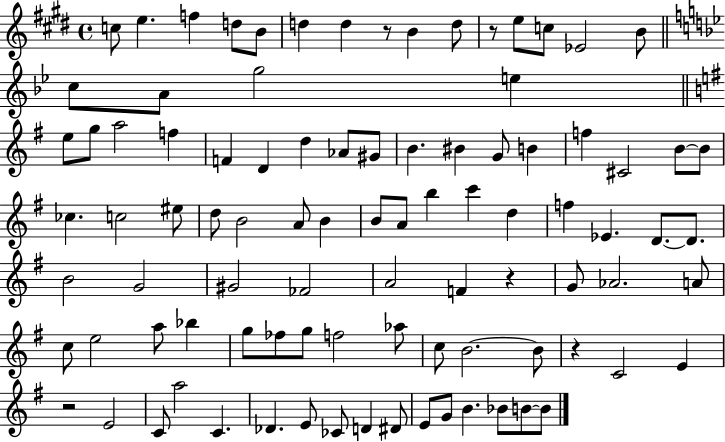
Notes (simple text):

C5/e E5/q. F5/q D5/e B4/e D5/q D5/q R/e B4/q D5/e R/e E5/e C5/e Eb4/h B4/e C5/e A4/e G5/h E5/q E5/e G5/e A5/h F5/q F4/q D4/q D5/q Ab4/e G#4/e B4/q. B#4/q G4/e B4/q F5/q C#4/h B4/e B4/e Cb5/q. C5/h E#5/e D5/e B4/h A4/e B4/q B4/e A4/e B5/q C6/q D5/q F5/q Eb4/q. D4/e. D4/e. B4/h G4/h G#4/h Fb4/h A4/h F4/q R/q G4/e Ab4/h. A4/e C5/e E5/h A5/e Bb5/q G5/e Fb5/e G5/e F5/h Ab5/e C5/e B4/h. B4/e R/q C4/h E4/q R/h E4/h C4/e A5/h C4/q. Db4/q. E4/e Cb4/e D4/q D#4/e E4/e G4/e B4/q. Bb4/e B4/e B4/e